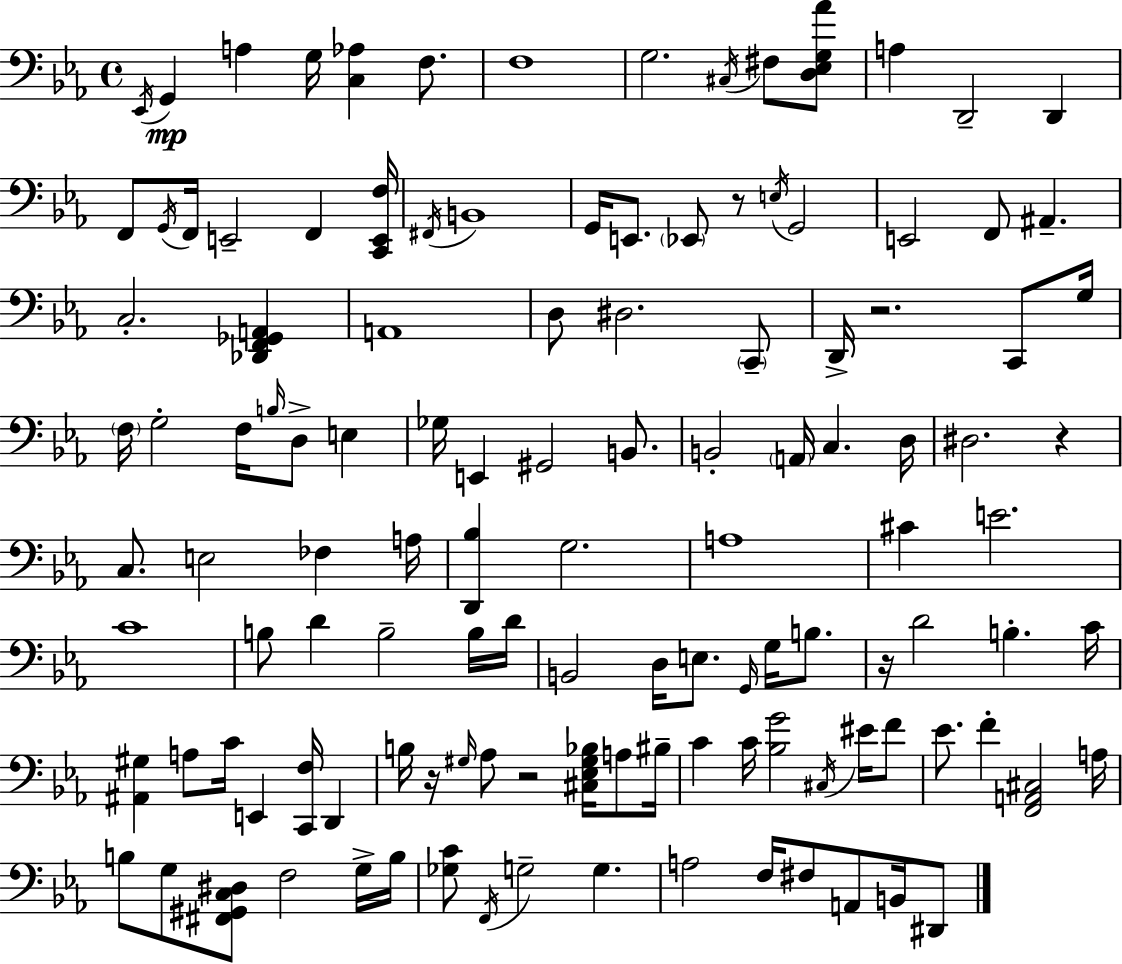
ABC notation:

X:1
T:
M:C
L:1/8
K:Cm clef=bass
{/E,,/2} !mp!G,,2 =A,2 G,/2 [C,_A,]2 F,3/2 | F,8 | G,6 {/^C,/2} ^F, [D,E,G,A] | =A,2 !tenuto!D,,4 D,,2 |
F,, {/G,,/2} F,,/2 !tenuto!=E,,4 F,,2 [C,,=E,,F,]/2 | {/^F,,/2} =B,,8 | G,,/2 =E,,3/2 _E,, z {/=E,/2} G,,4 | =E,,4 F,, !tenuto!^A,,3 |
.C,6 [_D,,F,,_G,,=A,,]2 | =A,,8 | D, ^D,6 !tenuto!C,, | !accent!D,,/2 z6 C,, G,/2 |
F,/2 .G,4 F,/2 {=B,/2} !accent!D, =E,2 | _G,/2 =E,,2 ^G,,4 =B,,3/2 | .=B,,4 =A,,/2 C,3 D,/2 | ^D,6 z2 |
C,3/2 =E,4 _F,2 =A,/2 | [D,,B,]2 G,6 | =A,8 | ^C2 =E6 |
C8 | =B, D2 !tenuto!=B,4 =B,/2 D/2 | =B,,4 D,/2 =E,3/2 {G,,/2} G,/2 =B,3/2 | z/2 D4 .=B,3 C/2 |
[^A,,^G,]2 =A, C/2 =E,,2 [C,,F,]/2 D,,2 | =B,/2 z/2 {^G,/2} A, z4 [^C,E,^G,_B,]/2 =A, !tenuto!^B,/2 | C2 C/2 [B,G]4 {/^C,/2} ^E/2 F | E3/2 .F2 [F,,=A,,^C,]4 =A,/2 |
=B, G, [^F,,^G,,C,^D,] =F,4 !accent!=G,/2 =B,/2 | [_G,C] {/F,,/2} !tenuto!=G,4 =G,3 | =A,4 F,/2 ^F, =A,, =B,,/2 ^D,, |]